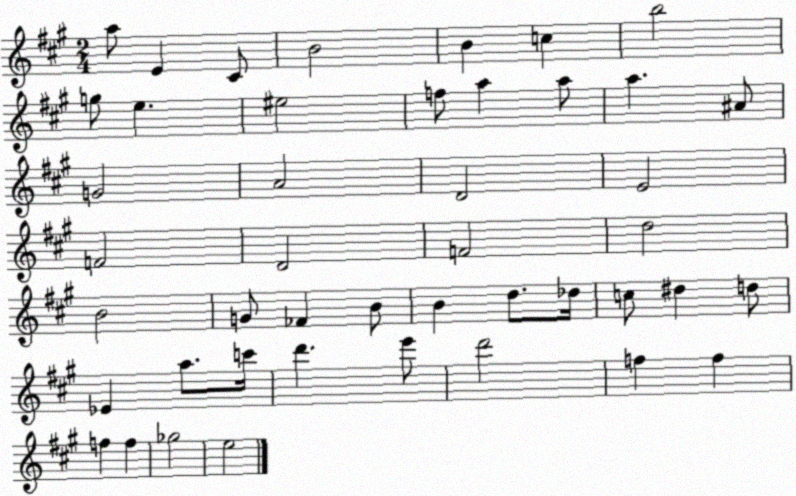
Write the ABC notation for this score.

X:1
T:
M:2/4
L:1/8
K:A
a E2 C | B4 | B2 =c2 | b4 |
=g e3 | ^e4 | =f a2 a | a3 ^A |
=G4 | A4 | D4 | E4 |
=F4 | D4 | =F4 | d4 |
B4 | =G _F2 B | B2 d3/2 _d/2 | =c ^d2 =d |
_E2 a3/2 =c'/2 | d'3 e' | d'4 | =f2 =f2 |
=f2 =f2 | _g4 | e4 |]